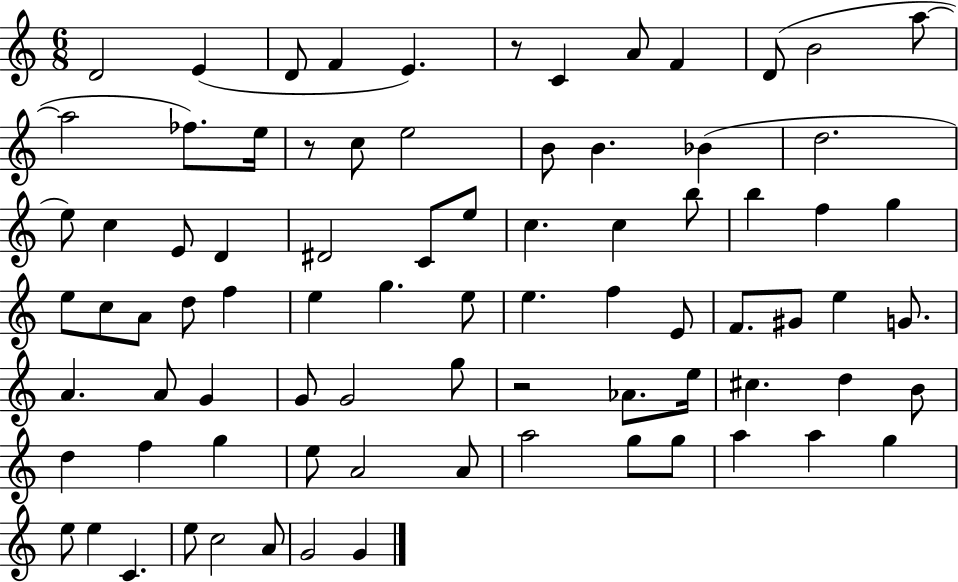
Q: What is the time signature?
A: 6/8